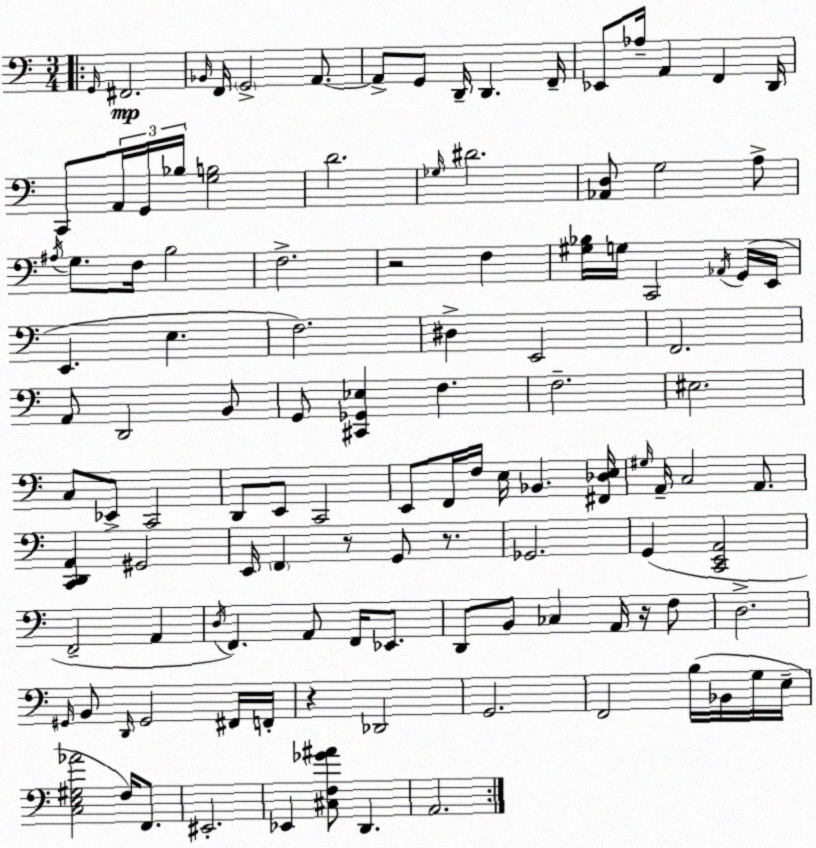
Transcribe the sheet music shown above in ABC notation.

X:1
T:
M:3/4
L:1/8
K:C clef=bass
|: {G,,/2} !mp!^F,,6 | {_B,,/2} F,,/2 !accent!G,,4 A,,3/2- | !accent!A,, G,, !tenuto!D,,/2 D,,3 !tenuto!F,,/2 | _E,, !tenuto!_A,/2 =A,,2 F,,2 D,,/2 |
C,, (3A,,/2 G,,/2 _B,/2 [G,=B,]4 | D6 | {_G,/2} ^D6 | [_A,,D,] G,4 !accent!=A, |
{/^A,/2} G,3/2 F,/2 B,4 | !accent!F,6 | z4 F,2 | [^G,_B,]/2 =G,/2 C,,4 {/_A,,/2} (=G,,/2 E,,/2 |
E,,3 E,3 | F,6) | !accent!^D,2 E,,4 | F,,6 |
A,, D,,4 B,, | G,, [^C,,_G,,_E,]2 F,3 | !tenuto!F,6 | ^E,6 |
C, !accent!_E,, C,,4 | D,, E,, C,,4 | E,, F,,/2 F,/2 E,/2 _B,,3 [^F,,_D,E,]/2 | {^G,/2} !tenuto!A,,/2 C,4 A,,3/2 |
[C,,D,,A,,]2 ^G,,4 | E,,/2 F,,2 z G,, z3/2 | _G,,6 | (G,,2 [C,,E,,A,,]4 |
!tenuto!F,,4 A,,2 | {/D,/2} F,,3) A,, F,,/2 _E,,3/2 | D,, B,, _C,2 A,,/2 z/2 F, | !accent!D,6 |
{^G,,/2} B,, {D,,/2} ^G,,4 ^F,,/2 .=F,,/2 | z2 _D,,4 | G,,6 | F,,4 (B,/2 _B,,/2 G,/2 !tenuto!E,/2 |
[C,E,^G,_A]4 F,/2) F,,3/2 | .^E,,6 | _E,,2 [^C,F,_G^A] D,,3 | A,,6 :|